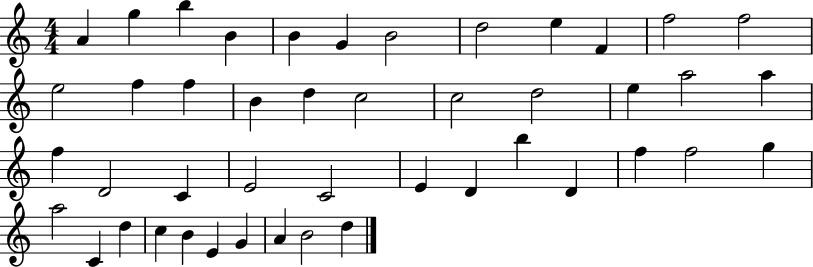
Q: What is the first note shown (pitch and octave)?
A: A4